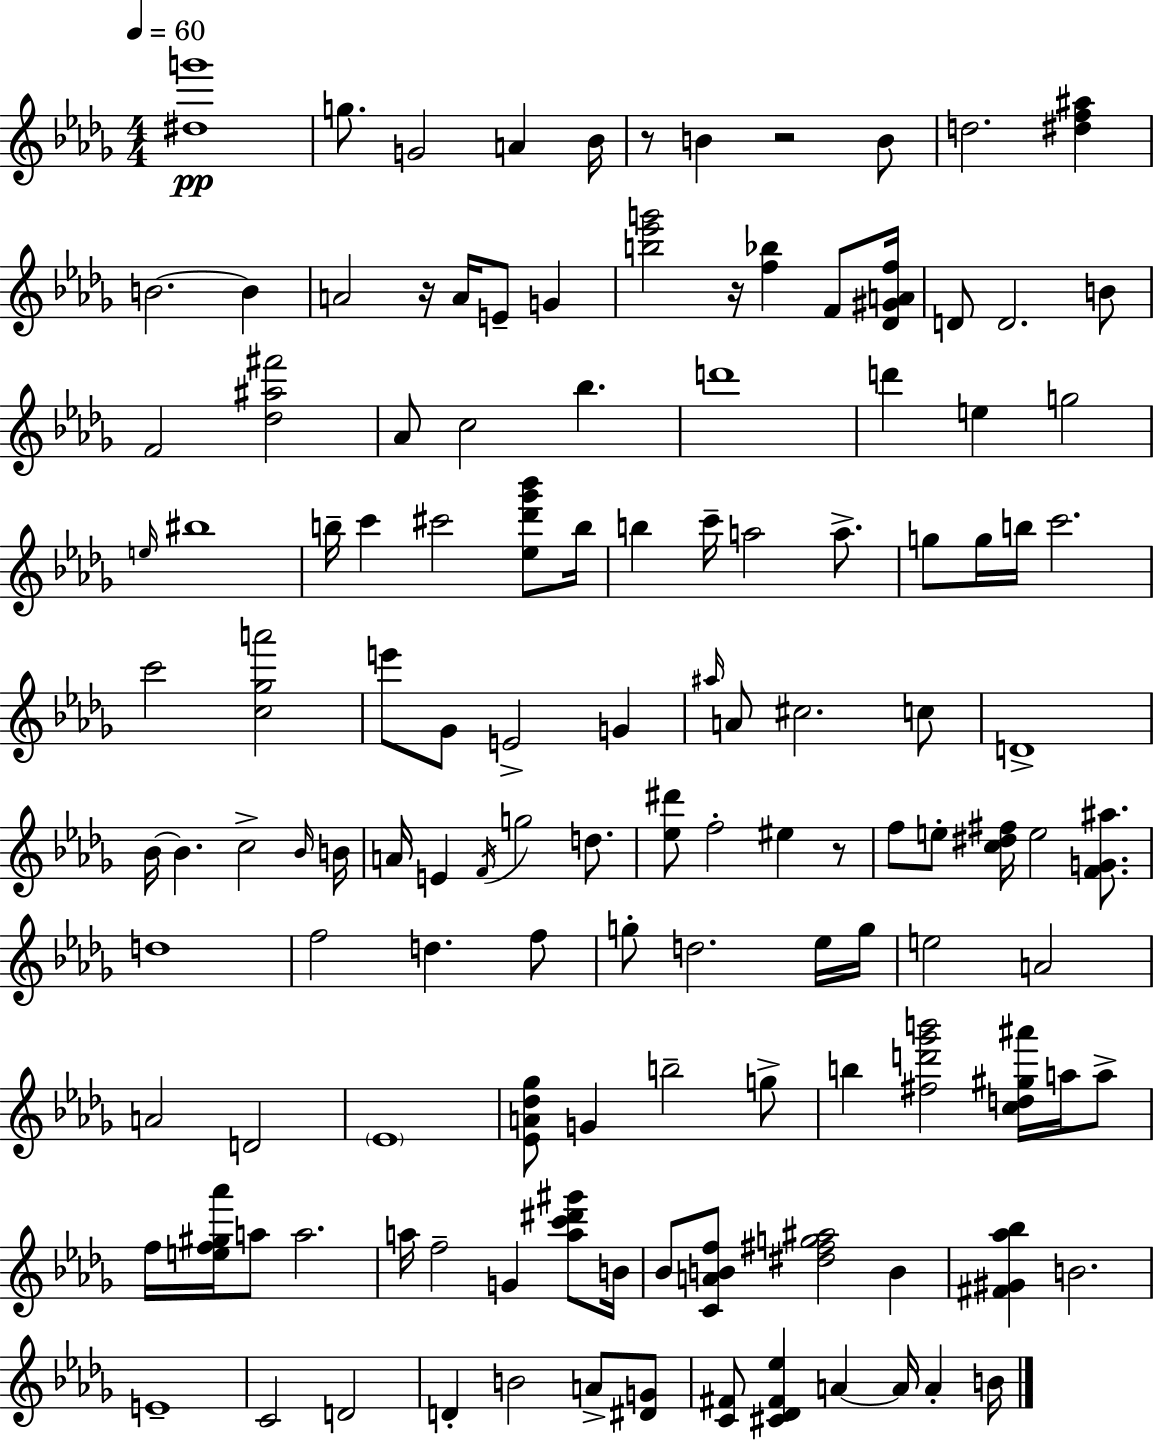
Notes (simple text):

[D#5,G6]/w G5/e. G4/h A4/q Bb4/s R/e B4/q R/h B4/e D5/h. [D#5,F5,A#5]/q B4/h. B4/q A4/h R/s A4/s E4/e G4/q [B5,Eb6,G6]/h R/s [F5,Bb5]/q F4/e [Db4,G#4,A4,F5]/s D4/e D4/h. B4/e F4/h [Db5,A#5,F#6]/h Ab4/e C5/h Bb5/q. D6/w D6/q E5/q G5/h {E5/s} B#5/w B5/s C6/q C#6/h [Eb5,Db6,Gb6,Bb6]/e B5/s B5/q C6/s A5/h A5/e. G5/e G5/s B5/s C6/h. C6/h [C5,Gb5,A6]/h E6/e Gb4/e E4/h G4/q {A#5/s} A4/e C#5/h. C5/e D4/w Bb4/s Bb4/q. C5/h {Bb4/s} B4/s A4/s E4/q {F4/s} G5/h D5/e. [Eb5,D#6]/e F5/h E#5/q R/e F5/e E5/e [C5,D#5,F#5]/s E5/h [F4,G4,A#5]/e. D5/w F5/h D5/q. F5/e G5/e D5/h. Eb5/s G5/s E5/h A4/h A4/h D4/h Eb4/w [Eb4,A4,Db5,Gb5]/e G4/q B5/h G5/e B5/q [F#5,D6,Gb6,B6]/h [C5,D5,G#5,A#6]/s A5/s A5/e F5/s [E5,F5,G#5,Ab6]/s A5/e A5/h. A5/s F5/h G4/q [A5,C6,D#6,G#6]/e B4/s Bb4/e [C4,A4,B4,F5]/e [D#5,F#5,G5,A#5]/h B4/q [F#4,G#4,Ab5,Bb5]/q B4/h. E4/w C4/h D4/h D4/q B4/h A4/e [D#4,G4]/e [C4,F#4]/e [C#4,Db4,F#4,Eb5]/q A4/q A4/s A4/q B4/s